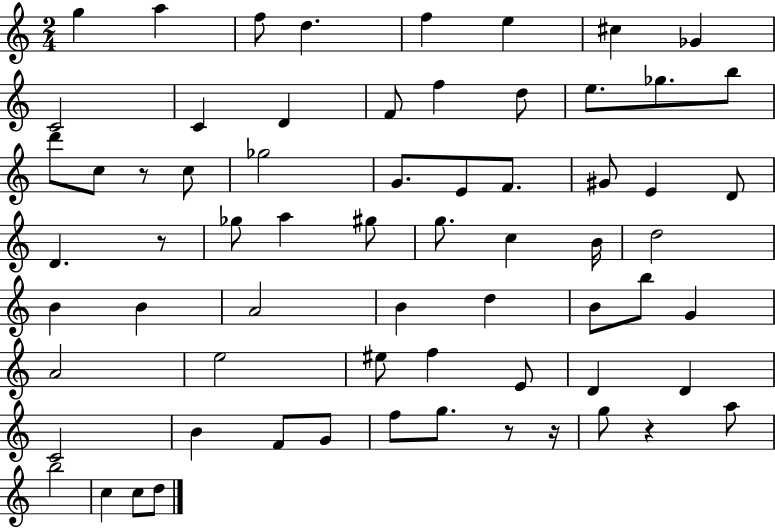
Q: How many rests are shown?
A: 5